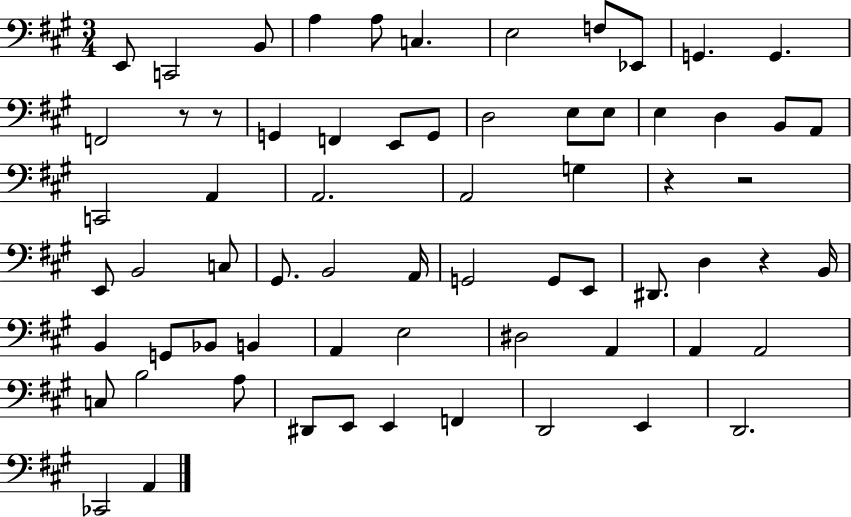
E2/e C2/h B2/e A3/q A3/e C3/q. E3/h F3/e Eb2/e G2/q. G2/q. F2/h R/e R/e G2/q F2/q E2/e G2/e D3/h E3/e E3/e E3/q D3/q B2/e A2/e C2/h A2/q A2/h. A2/h G3/q R/q R/h E2/e B2/h C3/e G#2/e. B2/h A2/s G2/h G2/e E2/e D#2/e. D3/q R/q B2/s B2/q G2/e Bb2/e B2/q A2/q E3/h D#3/h A2/q A2/q A2/h C3/e B3/h A3/e D#2/e E2/e E2/q F2/q D2/h E2/q D2/h. Cb2/h A2/q